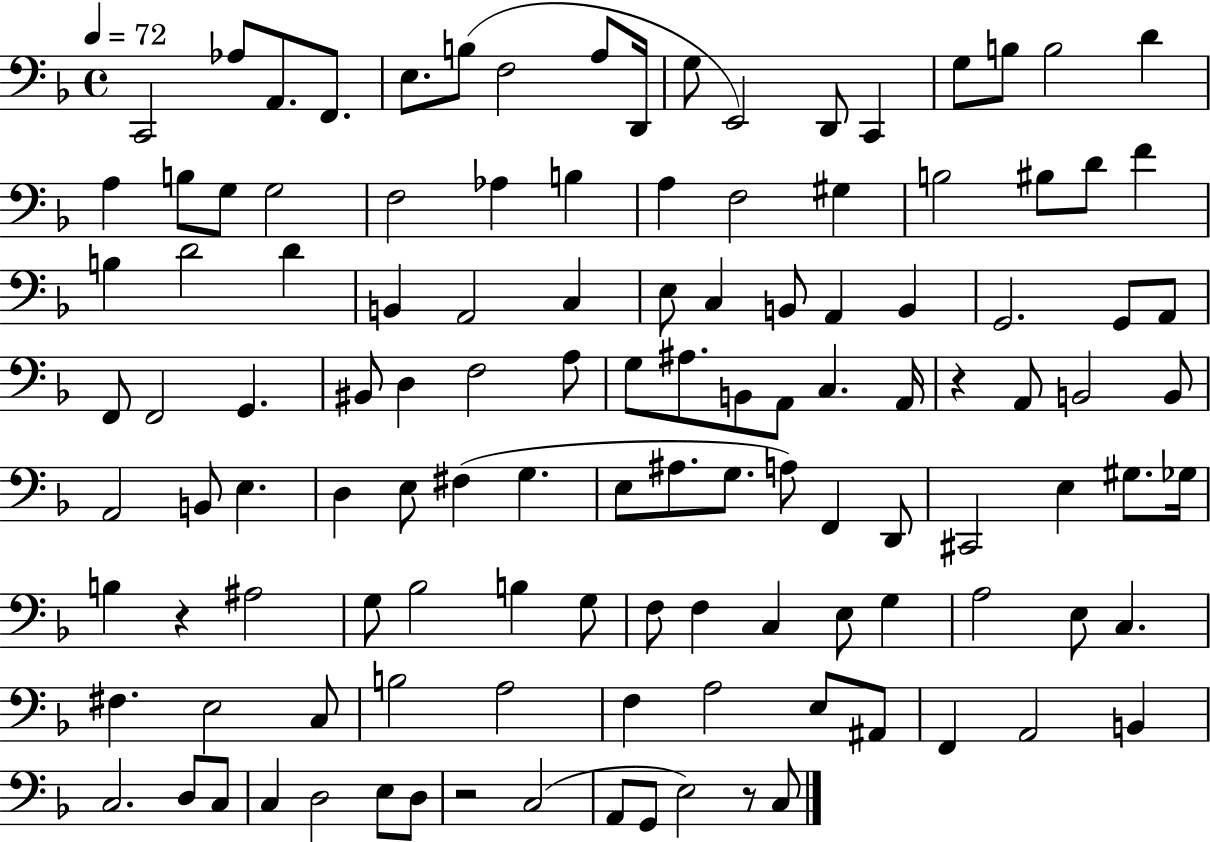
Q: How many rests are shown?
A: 4